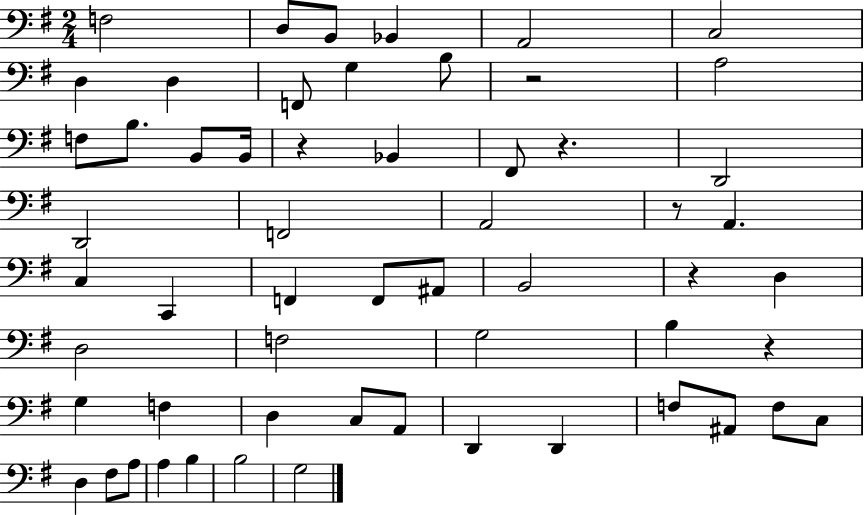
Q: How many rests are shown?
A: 6